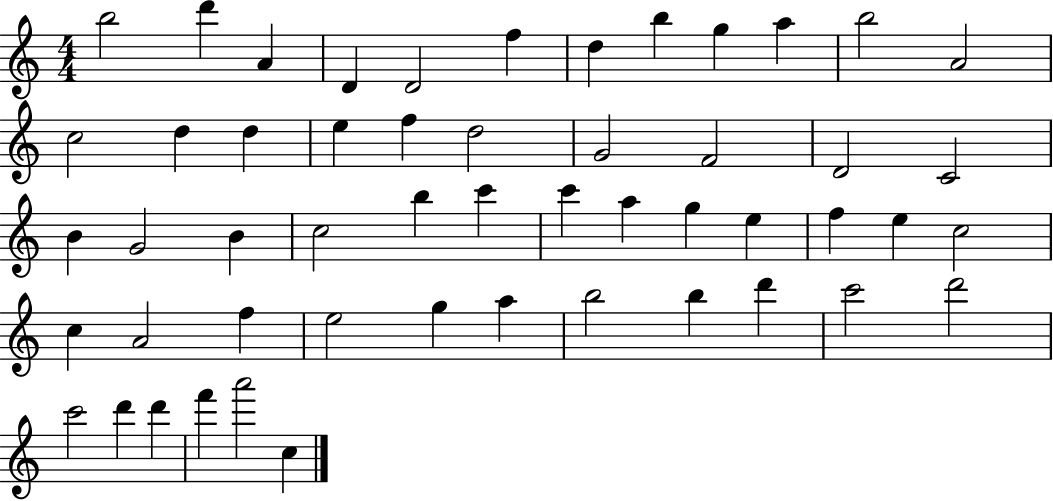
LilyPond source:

{
  \clef treble
  \numericTimeSignature
  \time 4/4
  \key c \major
  b''2 d'''4 a'4 | d'4 d'2 f''4 | d''4 b''4 g''4 a''4 | b''2 a'2 | \break c''2 d''4 d''4 | e''4 f''4 d''2 | g'2 f'2 | d'2 c'2 | \break b'4 g'2 b'4 | c''2 b''4 c'''4 | c'''4 a''4 g''4 e''4 | f''4 e''4 c''2 | \break c''4 a'2 f''4 | e''2 g''4 a''4 | b''2 b''4 d'''4 | c'''2 d'''2 | \break c'''2 d'''4 d'''4 | f'''4 a'''2 c''4 | \bar "|."
}